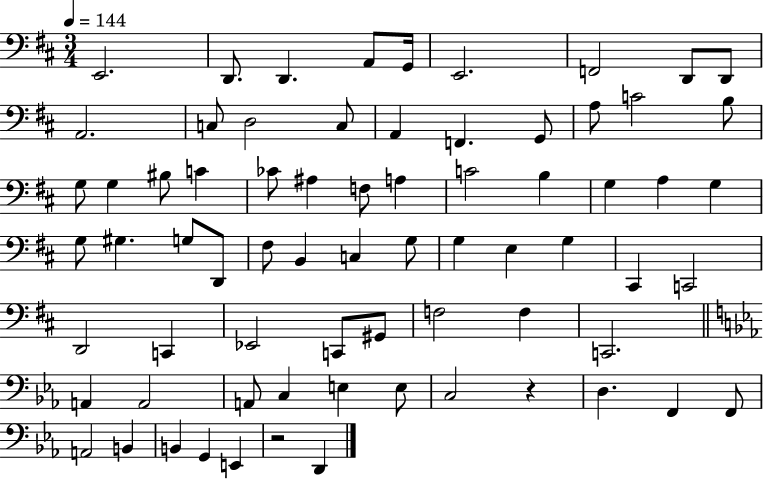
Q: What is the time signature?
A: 3/4